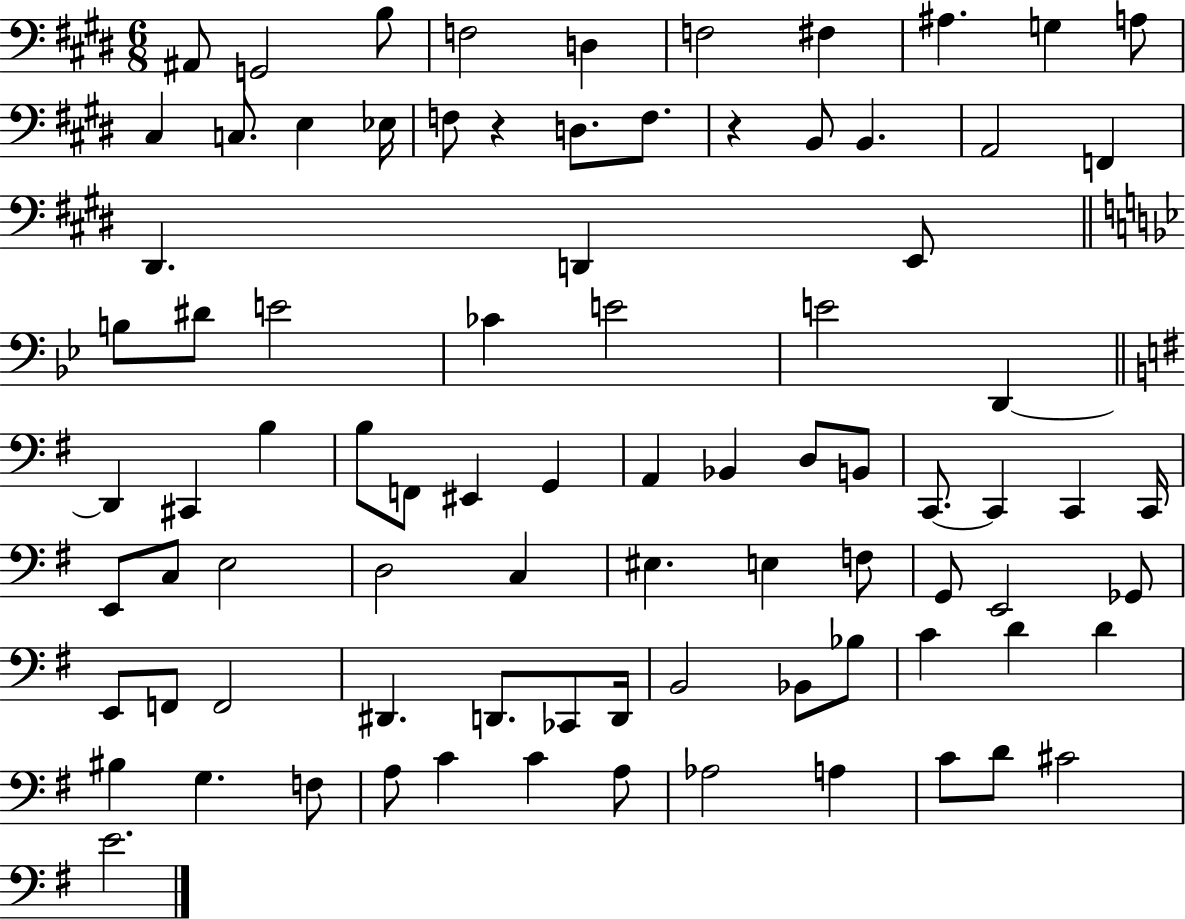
A#2/e G2/h B3/e F3/h D3/q F3/h F#3/q A#3/q. G3/q A3/e C#3/q C3/e. E3/q Eb3/s F3/e R/q D3/e. F3/e. R/q B2/e B2/q. A2/h F2/q D#2/q. D2/q E2/e B3/e D#4/e E4/h Cb4/q E4/h E4/h D2/q D2/q C#2/q B3/q B3/e F2/e E#2/q G2/q A2/q Bb2/q D3/e B2/e C2/e. C2/q C2/q C2/s E2/e C3/e E3/h D3/h C3/q E#3/q. E3/q F3/e G2/e E2/h Gb2/e E2/e F2/e F2/h D#2/q. D2/e. Cb2/e D2/s B2/h Bb2/e Bb3/e C4/q D4/q D4/q B#3/q G3/q. F3/e A3/e C4/q C4/q A3/e Ab3/h A3/q C4/e D4/e C#4/h E4/h.